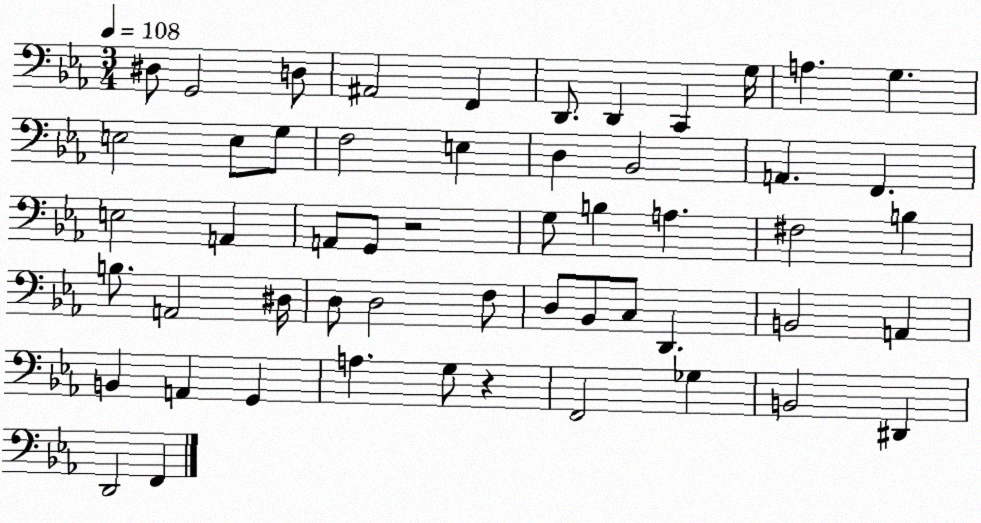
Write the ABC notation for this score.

X:1
T:
M:3/4
L:1/8
Q:1/4=108
K:Eb clef=bass
^D, G,,4 =D, | ^A,,4 F,,2 | D,,3/2 D,,2 C,,2 G,/2 | =A,3 G,3 |
=E,4 =E, G, | F,4 =E,2 | D,2 B,,4 | =A,,3 F,,3 |
=E,4 =A,,2 | =A,, G,, z4 | G, =B,2 =A,3 | ^F,4 =B,2 |
=B,3/2 =A,,4 ^D,/2 | D, D,4 F, | D, B,, C, D,,3 | =B,,4 =A,,2 |
=B,,2 =A,,2 G,,2 | =A,3 G, z2 | F,,4 _G,2 | =B,,4 ^D,,2 |
D,,4 F,,2 |]